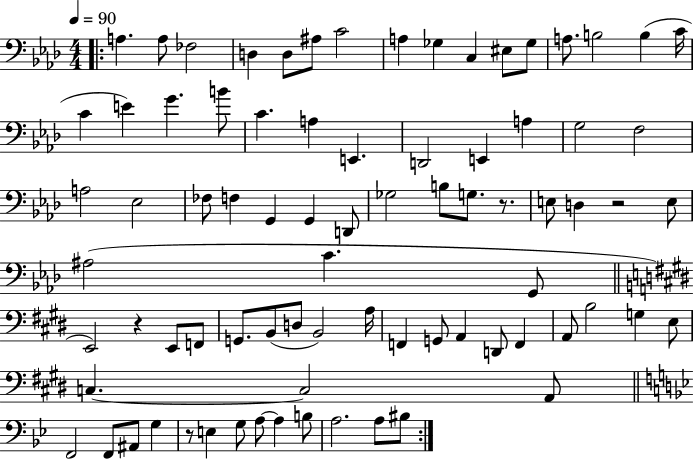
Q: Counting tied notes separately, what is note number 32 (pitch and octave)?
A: F3